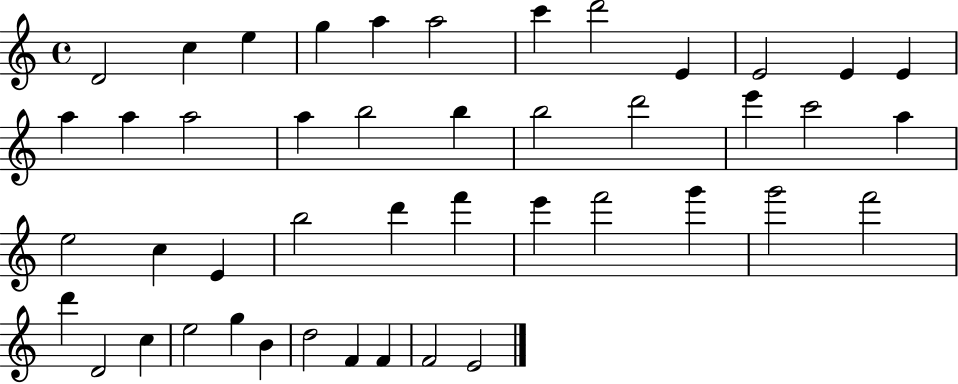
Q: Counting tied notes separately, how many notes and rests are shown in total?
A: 45